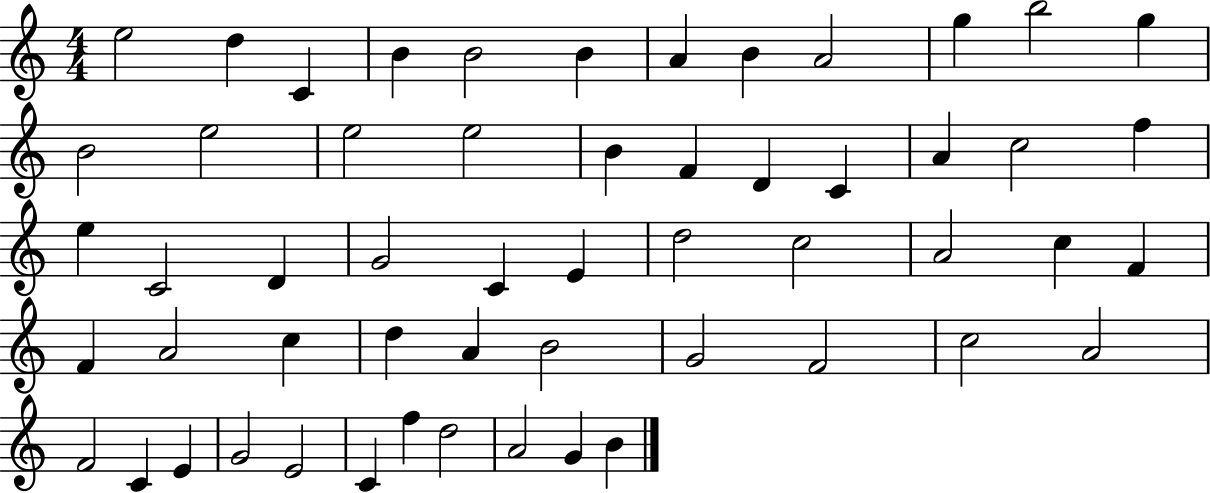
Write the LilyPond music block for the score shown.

{
  \clef treble
  \numericTimeSignature
  \time 4/4
  \key c \major
  e''2 d''4 c'4 | b'4 b'2 b'4 | a'4 b'4 a'2 | g''4 b''2 g''4 | \break b'2 e''2 | e''2 e''2 | b'4 f'4 d'4 c'4 | a'4 c''2 f''4 | \break e''4 c'2 d'4 | g'2 c'4 e'4 | d''2 c''2 | a'2 c''4 f'4 | \break f'4 a'2 c''4 | d''4 a'4 b'2 | g'2 f'2 | c''2 a'2 | \break f'2 c'4 e'4 | g'2 e'2 | c'4 f''4 d''2 | a'2 g'4 b'4 | \break \bar "|."
}